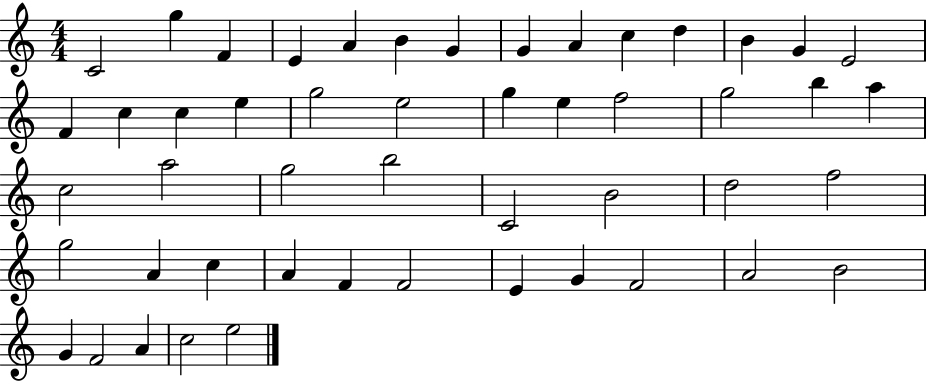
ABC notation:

X:1
T:
M:4/4
L:1/8
K:C
C4 g2 F2 | E2 A2 B2 G2 | G2 A2 c2 d2 | B2 G2 E4 |
F2 c2 c2 e2 | g4 e4 | g2 e2 f4 | g4 b2 a2 |
c4 a4 | g4 b4 | C4 B4 | d4 f4 |
g4 A2 c2 | A2 F2 F4 | E2 G2 F4 | A4 B4 |
G2 F4 A2 | c4 e4 |]